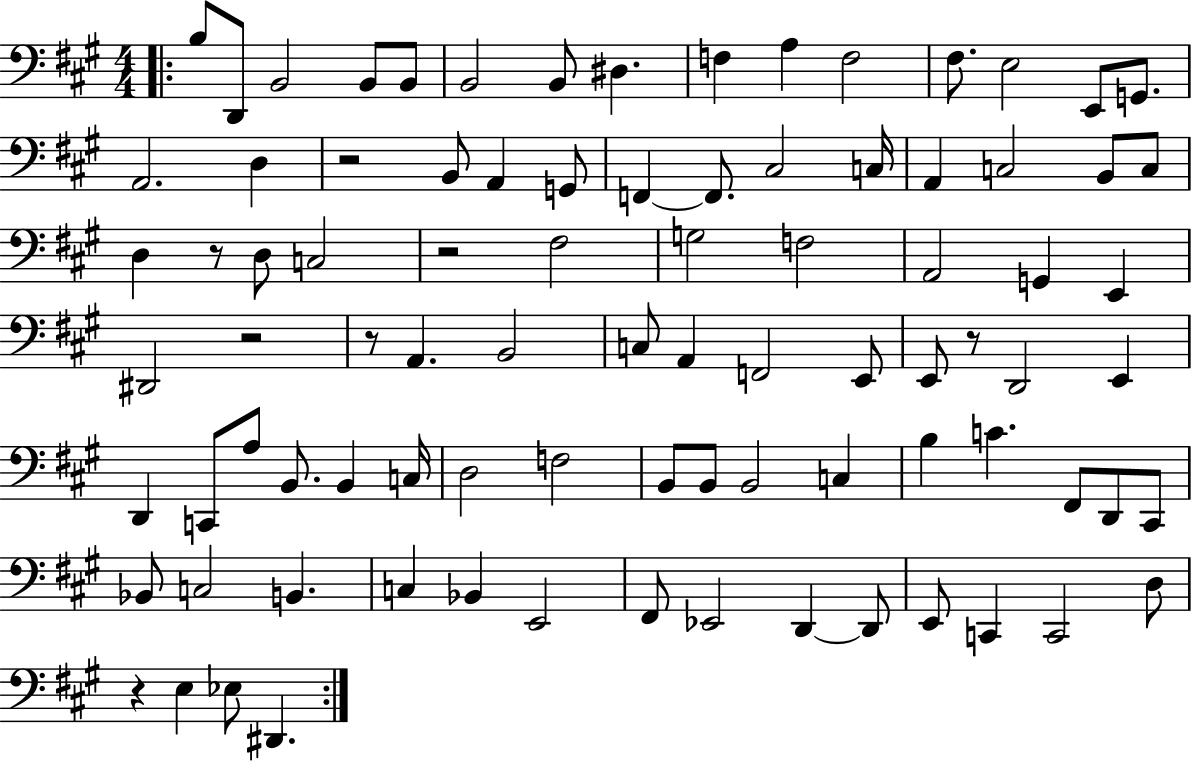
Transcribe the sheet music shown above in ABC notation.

X:1
T:
M:4/4
L:1/8
K:A clef=bass
|: B, D,, B,,4 B,, B,, | B,,4 B,, ^D,3 | =F,2 A,2 =F,4 | F,3/2 E,4 E,, =G,,3/2 |
A,,6 D,2 | z4 B,, A,,2 =G,, | =F,,2- =F,,3/2 C,4 =C,/2 | A,,2 =C,4 B,, =C, |
D,2 z D, =C,4 | z4 F,4 | =G,4 =F,4 | A,,4 =G,,2 E,,2 |
^D,,4 z4 | z A,,3 B,,4 | =C, A,,2 =F,,4 E,, | E,, z D,,4 E,,2 |
D,,2 =C,, A, B,,3/2 B,,2 =C,/2 | D,4 =F,4 | B,, B,, B,,4 =C,2 | B,2 =C3 F,, D,, ^C,, |
_B,, =C,4 =B,,3 | =C,2 _B,,2 E,,4 | F,, _E,,4 D,,2- D,, | E,, =C,,2 =C,,4 D, |
z2 E,2 _E, ^D,,3 :|